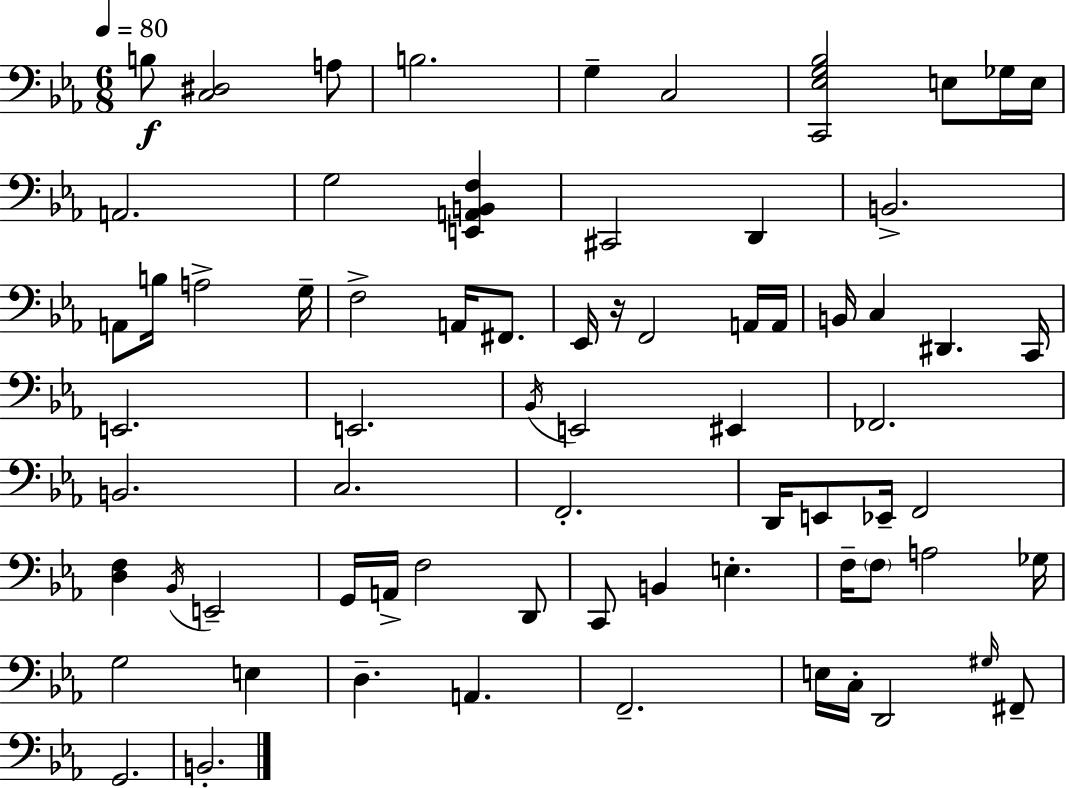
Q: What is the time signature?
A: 6/8